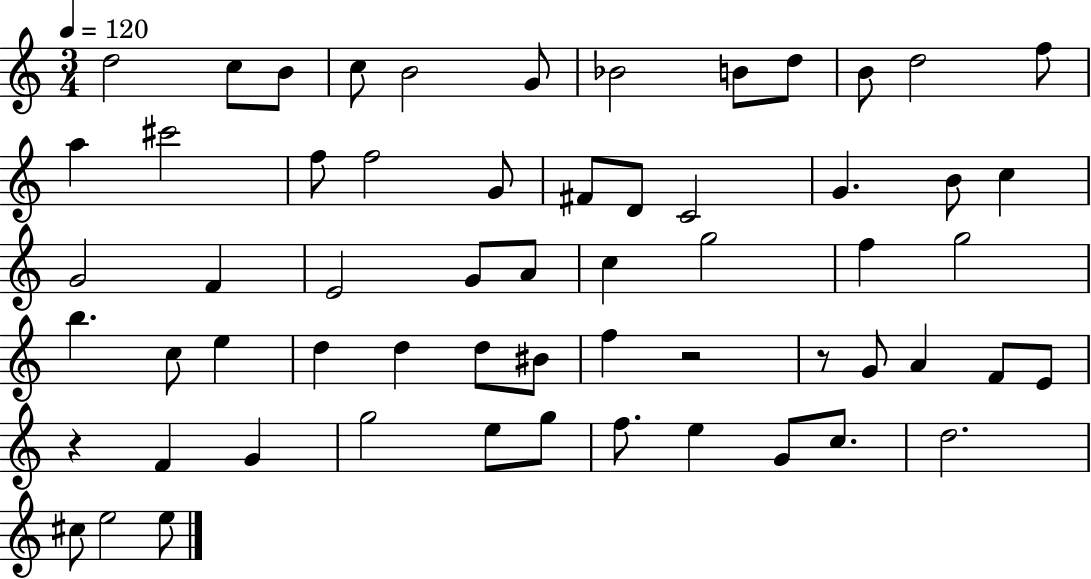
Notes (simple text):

D5/h C5/e B4/e C5/e B4/h G4/e Bb4/h B4/e D5/e B4/e D5/h F5/e A5/q C#6/h F5/e F5/h G4/e F#4/e D4/e C4/h G4/q. B4/e C5/q G4/h F4/q E4/h G4/e A4/e C5/q G5/h F5/q G5/h B5/q. C5/e E5/q D5/q D5/q D5/e B#4/e F5/q R/h R/e G4/e A4/q F4/e E4/e R/q F4/q G4/q G5/h E5/e G5/e F5/e. E5/q G4/e C5/e. D5/h. C#5/e E5/h E5/e